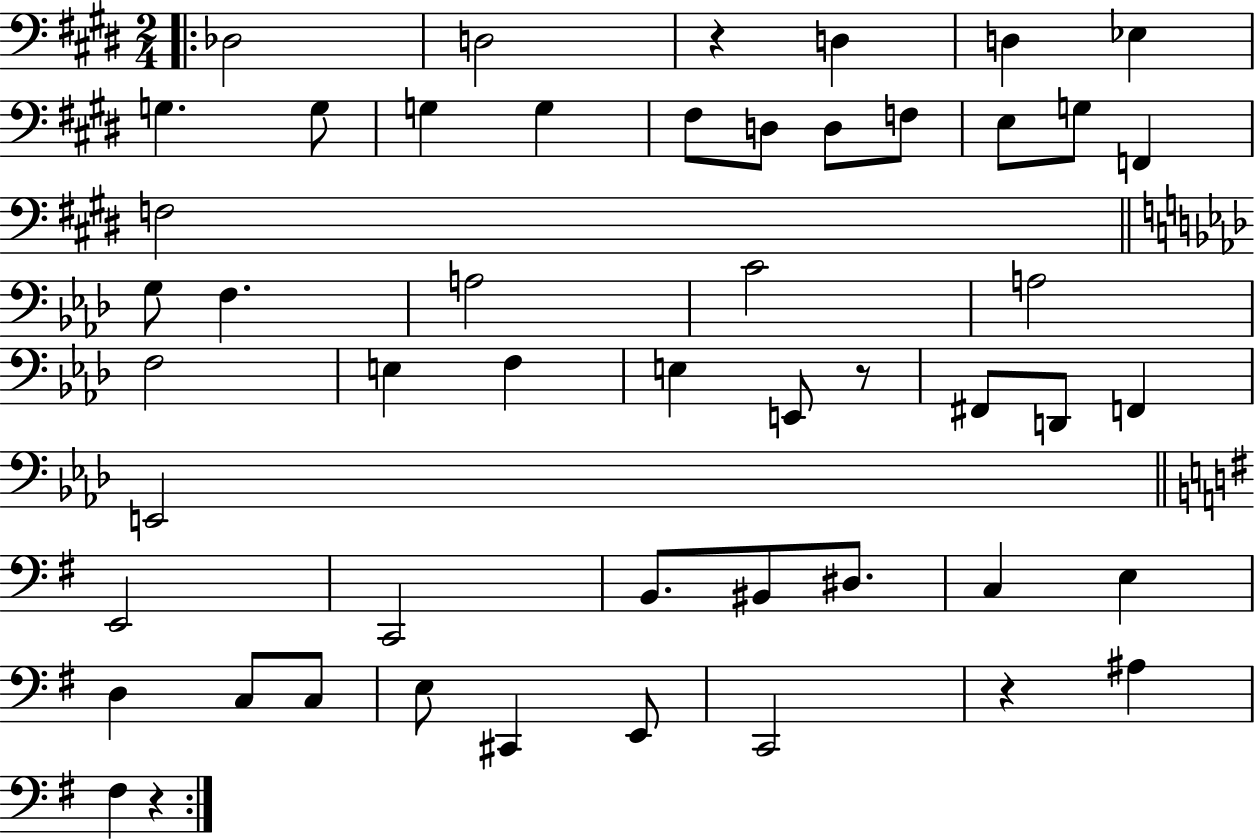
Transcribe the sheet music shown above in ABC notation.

X:1
T:
M:2/4
L:1/8
K:E clef=bass
|: _D,4 | =D,4 | z2 =D,2 | =D,2 _E,2 |
=G,3 =G, | =G,2 =G,2 | F, =D, =D, =F, | E, =G, =F,,2 |
=F,4 ||
K:Ab clef=bass
G, F,3 | =A,4 | C4 | =A,4 |
F,4 | =E,2 F,2 | =E,2 =E,, z | ^F,, =D,, =F,,2 |
=E,,4 ||
K:Em clef=bass
E,,4 | C,,4 | B,,3/2 ^B,, ^D,3/2 | C,2 E,2 |
D,2 C, C, | E, ^C,,2 E,, | C,,4 | z2 ^A,2 |
F,2 z2 :|